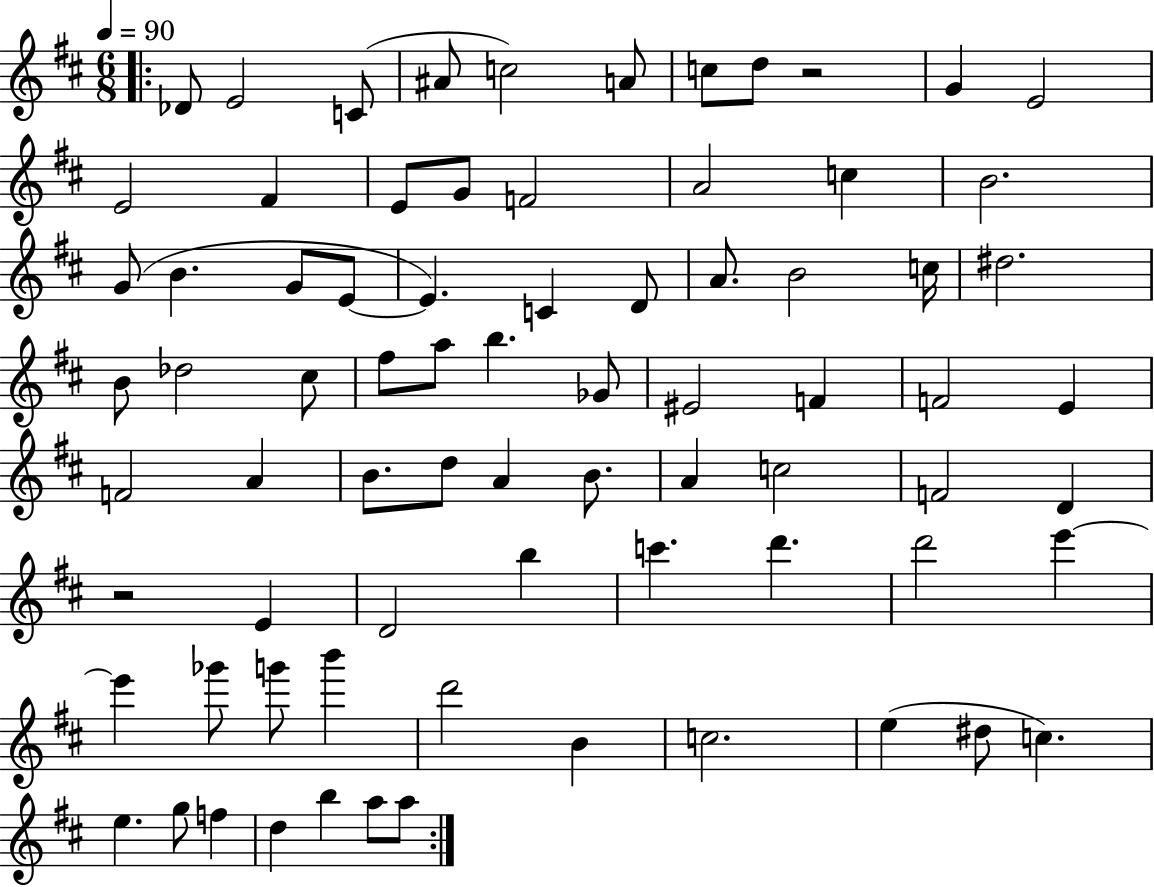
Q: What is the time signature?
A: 6/8